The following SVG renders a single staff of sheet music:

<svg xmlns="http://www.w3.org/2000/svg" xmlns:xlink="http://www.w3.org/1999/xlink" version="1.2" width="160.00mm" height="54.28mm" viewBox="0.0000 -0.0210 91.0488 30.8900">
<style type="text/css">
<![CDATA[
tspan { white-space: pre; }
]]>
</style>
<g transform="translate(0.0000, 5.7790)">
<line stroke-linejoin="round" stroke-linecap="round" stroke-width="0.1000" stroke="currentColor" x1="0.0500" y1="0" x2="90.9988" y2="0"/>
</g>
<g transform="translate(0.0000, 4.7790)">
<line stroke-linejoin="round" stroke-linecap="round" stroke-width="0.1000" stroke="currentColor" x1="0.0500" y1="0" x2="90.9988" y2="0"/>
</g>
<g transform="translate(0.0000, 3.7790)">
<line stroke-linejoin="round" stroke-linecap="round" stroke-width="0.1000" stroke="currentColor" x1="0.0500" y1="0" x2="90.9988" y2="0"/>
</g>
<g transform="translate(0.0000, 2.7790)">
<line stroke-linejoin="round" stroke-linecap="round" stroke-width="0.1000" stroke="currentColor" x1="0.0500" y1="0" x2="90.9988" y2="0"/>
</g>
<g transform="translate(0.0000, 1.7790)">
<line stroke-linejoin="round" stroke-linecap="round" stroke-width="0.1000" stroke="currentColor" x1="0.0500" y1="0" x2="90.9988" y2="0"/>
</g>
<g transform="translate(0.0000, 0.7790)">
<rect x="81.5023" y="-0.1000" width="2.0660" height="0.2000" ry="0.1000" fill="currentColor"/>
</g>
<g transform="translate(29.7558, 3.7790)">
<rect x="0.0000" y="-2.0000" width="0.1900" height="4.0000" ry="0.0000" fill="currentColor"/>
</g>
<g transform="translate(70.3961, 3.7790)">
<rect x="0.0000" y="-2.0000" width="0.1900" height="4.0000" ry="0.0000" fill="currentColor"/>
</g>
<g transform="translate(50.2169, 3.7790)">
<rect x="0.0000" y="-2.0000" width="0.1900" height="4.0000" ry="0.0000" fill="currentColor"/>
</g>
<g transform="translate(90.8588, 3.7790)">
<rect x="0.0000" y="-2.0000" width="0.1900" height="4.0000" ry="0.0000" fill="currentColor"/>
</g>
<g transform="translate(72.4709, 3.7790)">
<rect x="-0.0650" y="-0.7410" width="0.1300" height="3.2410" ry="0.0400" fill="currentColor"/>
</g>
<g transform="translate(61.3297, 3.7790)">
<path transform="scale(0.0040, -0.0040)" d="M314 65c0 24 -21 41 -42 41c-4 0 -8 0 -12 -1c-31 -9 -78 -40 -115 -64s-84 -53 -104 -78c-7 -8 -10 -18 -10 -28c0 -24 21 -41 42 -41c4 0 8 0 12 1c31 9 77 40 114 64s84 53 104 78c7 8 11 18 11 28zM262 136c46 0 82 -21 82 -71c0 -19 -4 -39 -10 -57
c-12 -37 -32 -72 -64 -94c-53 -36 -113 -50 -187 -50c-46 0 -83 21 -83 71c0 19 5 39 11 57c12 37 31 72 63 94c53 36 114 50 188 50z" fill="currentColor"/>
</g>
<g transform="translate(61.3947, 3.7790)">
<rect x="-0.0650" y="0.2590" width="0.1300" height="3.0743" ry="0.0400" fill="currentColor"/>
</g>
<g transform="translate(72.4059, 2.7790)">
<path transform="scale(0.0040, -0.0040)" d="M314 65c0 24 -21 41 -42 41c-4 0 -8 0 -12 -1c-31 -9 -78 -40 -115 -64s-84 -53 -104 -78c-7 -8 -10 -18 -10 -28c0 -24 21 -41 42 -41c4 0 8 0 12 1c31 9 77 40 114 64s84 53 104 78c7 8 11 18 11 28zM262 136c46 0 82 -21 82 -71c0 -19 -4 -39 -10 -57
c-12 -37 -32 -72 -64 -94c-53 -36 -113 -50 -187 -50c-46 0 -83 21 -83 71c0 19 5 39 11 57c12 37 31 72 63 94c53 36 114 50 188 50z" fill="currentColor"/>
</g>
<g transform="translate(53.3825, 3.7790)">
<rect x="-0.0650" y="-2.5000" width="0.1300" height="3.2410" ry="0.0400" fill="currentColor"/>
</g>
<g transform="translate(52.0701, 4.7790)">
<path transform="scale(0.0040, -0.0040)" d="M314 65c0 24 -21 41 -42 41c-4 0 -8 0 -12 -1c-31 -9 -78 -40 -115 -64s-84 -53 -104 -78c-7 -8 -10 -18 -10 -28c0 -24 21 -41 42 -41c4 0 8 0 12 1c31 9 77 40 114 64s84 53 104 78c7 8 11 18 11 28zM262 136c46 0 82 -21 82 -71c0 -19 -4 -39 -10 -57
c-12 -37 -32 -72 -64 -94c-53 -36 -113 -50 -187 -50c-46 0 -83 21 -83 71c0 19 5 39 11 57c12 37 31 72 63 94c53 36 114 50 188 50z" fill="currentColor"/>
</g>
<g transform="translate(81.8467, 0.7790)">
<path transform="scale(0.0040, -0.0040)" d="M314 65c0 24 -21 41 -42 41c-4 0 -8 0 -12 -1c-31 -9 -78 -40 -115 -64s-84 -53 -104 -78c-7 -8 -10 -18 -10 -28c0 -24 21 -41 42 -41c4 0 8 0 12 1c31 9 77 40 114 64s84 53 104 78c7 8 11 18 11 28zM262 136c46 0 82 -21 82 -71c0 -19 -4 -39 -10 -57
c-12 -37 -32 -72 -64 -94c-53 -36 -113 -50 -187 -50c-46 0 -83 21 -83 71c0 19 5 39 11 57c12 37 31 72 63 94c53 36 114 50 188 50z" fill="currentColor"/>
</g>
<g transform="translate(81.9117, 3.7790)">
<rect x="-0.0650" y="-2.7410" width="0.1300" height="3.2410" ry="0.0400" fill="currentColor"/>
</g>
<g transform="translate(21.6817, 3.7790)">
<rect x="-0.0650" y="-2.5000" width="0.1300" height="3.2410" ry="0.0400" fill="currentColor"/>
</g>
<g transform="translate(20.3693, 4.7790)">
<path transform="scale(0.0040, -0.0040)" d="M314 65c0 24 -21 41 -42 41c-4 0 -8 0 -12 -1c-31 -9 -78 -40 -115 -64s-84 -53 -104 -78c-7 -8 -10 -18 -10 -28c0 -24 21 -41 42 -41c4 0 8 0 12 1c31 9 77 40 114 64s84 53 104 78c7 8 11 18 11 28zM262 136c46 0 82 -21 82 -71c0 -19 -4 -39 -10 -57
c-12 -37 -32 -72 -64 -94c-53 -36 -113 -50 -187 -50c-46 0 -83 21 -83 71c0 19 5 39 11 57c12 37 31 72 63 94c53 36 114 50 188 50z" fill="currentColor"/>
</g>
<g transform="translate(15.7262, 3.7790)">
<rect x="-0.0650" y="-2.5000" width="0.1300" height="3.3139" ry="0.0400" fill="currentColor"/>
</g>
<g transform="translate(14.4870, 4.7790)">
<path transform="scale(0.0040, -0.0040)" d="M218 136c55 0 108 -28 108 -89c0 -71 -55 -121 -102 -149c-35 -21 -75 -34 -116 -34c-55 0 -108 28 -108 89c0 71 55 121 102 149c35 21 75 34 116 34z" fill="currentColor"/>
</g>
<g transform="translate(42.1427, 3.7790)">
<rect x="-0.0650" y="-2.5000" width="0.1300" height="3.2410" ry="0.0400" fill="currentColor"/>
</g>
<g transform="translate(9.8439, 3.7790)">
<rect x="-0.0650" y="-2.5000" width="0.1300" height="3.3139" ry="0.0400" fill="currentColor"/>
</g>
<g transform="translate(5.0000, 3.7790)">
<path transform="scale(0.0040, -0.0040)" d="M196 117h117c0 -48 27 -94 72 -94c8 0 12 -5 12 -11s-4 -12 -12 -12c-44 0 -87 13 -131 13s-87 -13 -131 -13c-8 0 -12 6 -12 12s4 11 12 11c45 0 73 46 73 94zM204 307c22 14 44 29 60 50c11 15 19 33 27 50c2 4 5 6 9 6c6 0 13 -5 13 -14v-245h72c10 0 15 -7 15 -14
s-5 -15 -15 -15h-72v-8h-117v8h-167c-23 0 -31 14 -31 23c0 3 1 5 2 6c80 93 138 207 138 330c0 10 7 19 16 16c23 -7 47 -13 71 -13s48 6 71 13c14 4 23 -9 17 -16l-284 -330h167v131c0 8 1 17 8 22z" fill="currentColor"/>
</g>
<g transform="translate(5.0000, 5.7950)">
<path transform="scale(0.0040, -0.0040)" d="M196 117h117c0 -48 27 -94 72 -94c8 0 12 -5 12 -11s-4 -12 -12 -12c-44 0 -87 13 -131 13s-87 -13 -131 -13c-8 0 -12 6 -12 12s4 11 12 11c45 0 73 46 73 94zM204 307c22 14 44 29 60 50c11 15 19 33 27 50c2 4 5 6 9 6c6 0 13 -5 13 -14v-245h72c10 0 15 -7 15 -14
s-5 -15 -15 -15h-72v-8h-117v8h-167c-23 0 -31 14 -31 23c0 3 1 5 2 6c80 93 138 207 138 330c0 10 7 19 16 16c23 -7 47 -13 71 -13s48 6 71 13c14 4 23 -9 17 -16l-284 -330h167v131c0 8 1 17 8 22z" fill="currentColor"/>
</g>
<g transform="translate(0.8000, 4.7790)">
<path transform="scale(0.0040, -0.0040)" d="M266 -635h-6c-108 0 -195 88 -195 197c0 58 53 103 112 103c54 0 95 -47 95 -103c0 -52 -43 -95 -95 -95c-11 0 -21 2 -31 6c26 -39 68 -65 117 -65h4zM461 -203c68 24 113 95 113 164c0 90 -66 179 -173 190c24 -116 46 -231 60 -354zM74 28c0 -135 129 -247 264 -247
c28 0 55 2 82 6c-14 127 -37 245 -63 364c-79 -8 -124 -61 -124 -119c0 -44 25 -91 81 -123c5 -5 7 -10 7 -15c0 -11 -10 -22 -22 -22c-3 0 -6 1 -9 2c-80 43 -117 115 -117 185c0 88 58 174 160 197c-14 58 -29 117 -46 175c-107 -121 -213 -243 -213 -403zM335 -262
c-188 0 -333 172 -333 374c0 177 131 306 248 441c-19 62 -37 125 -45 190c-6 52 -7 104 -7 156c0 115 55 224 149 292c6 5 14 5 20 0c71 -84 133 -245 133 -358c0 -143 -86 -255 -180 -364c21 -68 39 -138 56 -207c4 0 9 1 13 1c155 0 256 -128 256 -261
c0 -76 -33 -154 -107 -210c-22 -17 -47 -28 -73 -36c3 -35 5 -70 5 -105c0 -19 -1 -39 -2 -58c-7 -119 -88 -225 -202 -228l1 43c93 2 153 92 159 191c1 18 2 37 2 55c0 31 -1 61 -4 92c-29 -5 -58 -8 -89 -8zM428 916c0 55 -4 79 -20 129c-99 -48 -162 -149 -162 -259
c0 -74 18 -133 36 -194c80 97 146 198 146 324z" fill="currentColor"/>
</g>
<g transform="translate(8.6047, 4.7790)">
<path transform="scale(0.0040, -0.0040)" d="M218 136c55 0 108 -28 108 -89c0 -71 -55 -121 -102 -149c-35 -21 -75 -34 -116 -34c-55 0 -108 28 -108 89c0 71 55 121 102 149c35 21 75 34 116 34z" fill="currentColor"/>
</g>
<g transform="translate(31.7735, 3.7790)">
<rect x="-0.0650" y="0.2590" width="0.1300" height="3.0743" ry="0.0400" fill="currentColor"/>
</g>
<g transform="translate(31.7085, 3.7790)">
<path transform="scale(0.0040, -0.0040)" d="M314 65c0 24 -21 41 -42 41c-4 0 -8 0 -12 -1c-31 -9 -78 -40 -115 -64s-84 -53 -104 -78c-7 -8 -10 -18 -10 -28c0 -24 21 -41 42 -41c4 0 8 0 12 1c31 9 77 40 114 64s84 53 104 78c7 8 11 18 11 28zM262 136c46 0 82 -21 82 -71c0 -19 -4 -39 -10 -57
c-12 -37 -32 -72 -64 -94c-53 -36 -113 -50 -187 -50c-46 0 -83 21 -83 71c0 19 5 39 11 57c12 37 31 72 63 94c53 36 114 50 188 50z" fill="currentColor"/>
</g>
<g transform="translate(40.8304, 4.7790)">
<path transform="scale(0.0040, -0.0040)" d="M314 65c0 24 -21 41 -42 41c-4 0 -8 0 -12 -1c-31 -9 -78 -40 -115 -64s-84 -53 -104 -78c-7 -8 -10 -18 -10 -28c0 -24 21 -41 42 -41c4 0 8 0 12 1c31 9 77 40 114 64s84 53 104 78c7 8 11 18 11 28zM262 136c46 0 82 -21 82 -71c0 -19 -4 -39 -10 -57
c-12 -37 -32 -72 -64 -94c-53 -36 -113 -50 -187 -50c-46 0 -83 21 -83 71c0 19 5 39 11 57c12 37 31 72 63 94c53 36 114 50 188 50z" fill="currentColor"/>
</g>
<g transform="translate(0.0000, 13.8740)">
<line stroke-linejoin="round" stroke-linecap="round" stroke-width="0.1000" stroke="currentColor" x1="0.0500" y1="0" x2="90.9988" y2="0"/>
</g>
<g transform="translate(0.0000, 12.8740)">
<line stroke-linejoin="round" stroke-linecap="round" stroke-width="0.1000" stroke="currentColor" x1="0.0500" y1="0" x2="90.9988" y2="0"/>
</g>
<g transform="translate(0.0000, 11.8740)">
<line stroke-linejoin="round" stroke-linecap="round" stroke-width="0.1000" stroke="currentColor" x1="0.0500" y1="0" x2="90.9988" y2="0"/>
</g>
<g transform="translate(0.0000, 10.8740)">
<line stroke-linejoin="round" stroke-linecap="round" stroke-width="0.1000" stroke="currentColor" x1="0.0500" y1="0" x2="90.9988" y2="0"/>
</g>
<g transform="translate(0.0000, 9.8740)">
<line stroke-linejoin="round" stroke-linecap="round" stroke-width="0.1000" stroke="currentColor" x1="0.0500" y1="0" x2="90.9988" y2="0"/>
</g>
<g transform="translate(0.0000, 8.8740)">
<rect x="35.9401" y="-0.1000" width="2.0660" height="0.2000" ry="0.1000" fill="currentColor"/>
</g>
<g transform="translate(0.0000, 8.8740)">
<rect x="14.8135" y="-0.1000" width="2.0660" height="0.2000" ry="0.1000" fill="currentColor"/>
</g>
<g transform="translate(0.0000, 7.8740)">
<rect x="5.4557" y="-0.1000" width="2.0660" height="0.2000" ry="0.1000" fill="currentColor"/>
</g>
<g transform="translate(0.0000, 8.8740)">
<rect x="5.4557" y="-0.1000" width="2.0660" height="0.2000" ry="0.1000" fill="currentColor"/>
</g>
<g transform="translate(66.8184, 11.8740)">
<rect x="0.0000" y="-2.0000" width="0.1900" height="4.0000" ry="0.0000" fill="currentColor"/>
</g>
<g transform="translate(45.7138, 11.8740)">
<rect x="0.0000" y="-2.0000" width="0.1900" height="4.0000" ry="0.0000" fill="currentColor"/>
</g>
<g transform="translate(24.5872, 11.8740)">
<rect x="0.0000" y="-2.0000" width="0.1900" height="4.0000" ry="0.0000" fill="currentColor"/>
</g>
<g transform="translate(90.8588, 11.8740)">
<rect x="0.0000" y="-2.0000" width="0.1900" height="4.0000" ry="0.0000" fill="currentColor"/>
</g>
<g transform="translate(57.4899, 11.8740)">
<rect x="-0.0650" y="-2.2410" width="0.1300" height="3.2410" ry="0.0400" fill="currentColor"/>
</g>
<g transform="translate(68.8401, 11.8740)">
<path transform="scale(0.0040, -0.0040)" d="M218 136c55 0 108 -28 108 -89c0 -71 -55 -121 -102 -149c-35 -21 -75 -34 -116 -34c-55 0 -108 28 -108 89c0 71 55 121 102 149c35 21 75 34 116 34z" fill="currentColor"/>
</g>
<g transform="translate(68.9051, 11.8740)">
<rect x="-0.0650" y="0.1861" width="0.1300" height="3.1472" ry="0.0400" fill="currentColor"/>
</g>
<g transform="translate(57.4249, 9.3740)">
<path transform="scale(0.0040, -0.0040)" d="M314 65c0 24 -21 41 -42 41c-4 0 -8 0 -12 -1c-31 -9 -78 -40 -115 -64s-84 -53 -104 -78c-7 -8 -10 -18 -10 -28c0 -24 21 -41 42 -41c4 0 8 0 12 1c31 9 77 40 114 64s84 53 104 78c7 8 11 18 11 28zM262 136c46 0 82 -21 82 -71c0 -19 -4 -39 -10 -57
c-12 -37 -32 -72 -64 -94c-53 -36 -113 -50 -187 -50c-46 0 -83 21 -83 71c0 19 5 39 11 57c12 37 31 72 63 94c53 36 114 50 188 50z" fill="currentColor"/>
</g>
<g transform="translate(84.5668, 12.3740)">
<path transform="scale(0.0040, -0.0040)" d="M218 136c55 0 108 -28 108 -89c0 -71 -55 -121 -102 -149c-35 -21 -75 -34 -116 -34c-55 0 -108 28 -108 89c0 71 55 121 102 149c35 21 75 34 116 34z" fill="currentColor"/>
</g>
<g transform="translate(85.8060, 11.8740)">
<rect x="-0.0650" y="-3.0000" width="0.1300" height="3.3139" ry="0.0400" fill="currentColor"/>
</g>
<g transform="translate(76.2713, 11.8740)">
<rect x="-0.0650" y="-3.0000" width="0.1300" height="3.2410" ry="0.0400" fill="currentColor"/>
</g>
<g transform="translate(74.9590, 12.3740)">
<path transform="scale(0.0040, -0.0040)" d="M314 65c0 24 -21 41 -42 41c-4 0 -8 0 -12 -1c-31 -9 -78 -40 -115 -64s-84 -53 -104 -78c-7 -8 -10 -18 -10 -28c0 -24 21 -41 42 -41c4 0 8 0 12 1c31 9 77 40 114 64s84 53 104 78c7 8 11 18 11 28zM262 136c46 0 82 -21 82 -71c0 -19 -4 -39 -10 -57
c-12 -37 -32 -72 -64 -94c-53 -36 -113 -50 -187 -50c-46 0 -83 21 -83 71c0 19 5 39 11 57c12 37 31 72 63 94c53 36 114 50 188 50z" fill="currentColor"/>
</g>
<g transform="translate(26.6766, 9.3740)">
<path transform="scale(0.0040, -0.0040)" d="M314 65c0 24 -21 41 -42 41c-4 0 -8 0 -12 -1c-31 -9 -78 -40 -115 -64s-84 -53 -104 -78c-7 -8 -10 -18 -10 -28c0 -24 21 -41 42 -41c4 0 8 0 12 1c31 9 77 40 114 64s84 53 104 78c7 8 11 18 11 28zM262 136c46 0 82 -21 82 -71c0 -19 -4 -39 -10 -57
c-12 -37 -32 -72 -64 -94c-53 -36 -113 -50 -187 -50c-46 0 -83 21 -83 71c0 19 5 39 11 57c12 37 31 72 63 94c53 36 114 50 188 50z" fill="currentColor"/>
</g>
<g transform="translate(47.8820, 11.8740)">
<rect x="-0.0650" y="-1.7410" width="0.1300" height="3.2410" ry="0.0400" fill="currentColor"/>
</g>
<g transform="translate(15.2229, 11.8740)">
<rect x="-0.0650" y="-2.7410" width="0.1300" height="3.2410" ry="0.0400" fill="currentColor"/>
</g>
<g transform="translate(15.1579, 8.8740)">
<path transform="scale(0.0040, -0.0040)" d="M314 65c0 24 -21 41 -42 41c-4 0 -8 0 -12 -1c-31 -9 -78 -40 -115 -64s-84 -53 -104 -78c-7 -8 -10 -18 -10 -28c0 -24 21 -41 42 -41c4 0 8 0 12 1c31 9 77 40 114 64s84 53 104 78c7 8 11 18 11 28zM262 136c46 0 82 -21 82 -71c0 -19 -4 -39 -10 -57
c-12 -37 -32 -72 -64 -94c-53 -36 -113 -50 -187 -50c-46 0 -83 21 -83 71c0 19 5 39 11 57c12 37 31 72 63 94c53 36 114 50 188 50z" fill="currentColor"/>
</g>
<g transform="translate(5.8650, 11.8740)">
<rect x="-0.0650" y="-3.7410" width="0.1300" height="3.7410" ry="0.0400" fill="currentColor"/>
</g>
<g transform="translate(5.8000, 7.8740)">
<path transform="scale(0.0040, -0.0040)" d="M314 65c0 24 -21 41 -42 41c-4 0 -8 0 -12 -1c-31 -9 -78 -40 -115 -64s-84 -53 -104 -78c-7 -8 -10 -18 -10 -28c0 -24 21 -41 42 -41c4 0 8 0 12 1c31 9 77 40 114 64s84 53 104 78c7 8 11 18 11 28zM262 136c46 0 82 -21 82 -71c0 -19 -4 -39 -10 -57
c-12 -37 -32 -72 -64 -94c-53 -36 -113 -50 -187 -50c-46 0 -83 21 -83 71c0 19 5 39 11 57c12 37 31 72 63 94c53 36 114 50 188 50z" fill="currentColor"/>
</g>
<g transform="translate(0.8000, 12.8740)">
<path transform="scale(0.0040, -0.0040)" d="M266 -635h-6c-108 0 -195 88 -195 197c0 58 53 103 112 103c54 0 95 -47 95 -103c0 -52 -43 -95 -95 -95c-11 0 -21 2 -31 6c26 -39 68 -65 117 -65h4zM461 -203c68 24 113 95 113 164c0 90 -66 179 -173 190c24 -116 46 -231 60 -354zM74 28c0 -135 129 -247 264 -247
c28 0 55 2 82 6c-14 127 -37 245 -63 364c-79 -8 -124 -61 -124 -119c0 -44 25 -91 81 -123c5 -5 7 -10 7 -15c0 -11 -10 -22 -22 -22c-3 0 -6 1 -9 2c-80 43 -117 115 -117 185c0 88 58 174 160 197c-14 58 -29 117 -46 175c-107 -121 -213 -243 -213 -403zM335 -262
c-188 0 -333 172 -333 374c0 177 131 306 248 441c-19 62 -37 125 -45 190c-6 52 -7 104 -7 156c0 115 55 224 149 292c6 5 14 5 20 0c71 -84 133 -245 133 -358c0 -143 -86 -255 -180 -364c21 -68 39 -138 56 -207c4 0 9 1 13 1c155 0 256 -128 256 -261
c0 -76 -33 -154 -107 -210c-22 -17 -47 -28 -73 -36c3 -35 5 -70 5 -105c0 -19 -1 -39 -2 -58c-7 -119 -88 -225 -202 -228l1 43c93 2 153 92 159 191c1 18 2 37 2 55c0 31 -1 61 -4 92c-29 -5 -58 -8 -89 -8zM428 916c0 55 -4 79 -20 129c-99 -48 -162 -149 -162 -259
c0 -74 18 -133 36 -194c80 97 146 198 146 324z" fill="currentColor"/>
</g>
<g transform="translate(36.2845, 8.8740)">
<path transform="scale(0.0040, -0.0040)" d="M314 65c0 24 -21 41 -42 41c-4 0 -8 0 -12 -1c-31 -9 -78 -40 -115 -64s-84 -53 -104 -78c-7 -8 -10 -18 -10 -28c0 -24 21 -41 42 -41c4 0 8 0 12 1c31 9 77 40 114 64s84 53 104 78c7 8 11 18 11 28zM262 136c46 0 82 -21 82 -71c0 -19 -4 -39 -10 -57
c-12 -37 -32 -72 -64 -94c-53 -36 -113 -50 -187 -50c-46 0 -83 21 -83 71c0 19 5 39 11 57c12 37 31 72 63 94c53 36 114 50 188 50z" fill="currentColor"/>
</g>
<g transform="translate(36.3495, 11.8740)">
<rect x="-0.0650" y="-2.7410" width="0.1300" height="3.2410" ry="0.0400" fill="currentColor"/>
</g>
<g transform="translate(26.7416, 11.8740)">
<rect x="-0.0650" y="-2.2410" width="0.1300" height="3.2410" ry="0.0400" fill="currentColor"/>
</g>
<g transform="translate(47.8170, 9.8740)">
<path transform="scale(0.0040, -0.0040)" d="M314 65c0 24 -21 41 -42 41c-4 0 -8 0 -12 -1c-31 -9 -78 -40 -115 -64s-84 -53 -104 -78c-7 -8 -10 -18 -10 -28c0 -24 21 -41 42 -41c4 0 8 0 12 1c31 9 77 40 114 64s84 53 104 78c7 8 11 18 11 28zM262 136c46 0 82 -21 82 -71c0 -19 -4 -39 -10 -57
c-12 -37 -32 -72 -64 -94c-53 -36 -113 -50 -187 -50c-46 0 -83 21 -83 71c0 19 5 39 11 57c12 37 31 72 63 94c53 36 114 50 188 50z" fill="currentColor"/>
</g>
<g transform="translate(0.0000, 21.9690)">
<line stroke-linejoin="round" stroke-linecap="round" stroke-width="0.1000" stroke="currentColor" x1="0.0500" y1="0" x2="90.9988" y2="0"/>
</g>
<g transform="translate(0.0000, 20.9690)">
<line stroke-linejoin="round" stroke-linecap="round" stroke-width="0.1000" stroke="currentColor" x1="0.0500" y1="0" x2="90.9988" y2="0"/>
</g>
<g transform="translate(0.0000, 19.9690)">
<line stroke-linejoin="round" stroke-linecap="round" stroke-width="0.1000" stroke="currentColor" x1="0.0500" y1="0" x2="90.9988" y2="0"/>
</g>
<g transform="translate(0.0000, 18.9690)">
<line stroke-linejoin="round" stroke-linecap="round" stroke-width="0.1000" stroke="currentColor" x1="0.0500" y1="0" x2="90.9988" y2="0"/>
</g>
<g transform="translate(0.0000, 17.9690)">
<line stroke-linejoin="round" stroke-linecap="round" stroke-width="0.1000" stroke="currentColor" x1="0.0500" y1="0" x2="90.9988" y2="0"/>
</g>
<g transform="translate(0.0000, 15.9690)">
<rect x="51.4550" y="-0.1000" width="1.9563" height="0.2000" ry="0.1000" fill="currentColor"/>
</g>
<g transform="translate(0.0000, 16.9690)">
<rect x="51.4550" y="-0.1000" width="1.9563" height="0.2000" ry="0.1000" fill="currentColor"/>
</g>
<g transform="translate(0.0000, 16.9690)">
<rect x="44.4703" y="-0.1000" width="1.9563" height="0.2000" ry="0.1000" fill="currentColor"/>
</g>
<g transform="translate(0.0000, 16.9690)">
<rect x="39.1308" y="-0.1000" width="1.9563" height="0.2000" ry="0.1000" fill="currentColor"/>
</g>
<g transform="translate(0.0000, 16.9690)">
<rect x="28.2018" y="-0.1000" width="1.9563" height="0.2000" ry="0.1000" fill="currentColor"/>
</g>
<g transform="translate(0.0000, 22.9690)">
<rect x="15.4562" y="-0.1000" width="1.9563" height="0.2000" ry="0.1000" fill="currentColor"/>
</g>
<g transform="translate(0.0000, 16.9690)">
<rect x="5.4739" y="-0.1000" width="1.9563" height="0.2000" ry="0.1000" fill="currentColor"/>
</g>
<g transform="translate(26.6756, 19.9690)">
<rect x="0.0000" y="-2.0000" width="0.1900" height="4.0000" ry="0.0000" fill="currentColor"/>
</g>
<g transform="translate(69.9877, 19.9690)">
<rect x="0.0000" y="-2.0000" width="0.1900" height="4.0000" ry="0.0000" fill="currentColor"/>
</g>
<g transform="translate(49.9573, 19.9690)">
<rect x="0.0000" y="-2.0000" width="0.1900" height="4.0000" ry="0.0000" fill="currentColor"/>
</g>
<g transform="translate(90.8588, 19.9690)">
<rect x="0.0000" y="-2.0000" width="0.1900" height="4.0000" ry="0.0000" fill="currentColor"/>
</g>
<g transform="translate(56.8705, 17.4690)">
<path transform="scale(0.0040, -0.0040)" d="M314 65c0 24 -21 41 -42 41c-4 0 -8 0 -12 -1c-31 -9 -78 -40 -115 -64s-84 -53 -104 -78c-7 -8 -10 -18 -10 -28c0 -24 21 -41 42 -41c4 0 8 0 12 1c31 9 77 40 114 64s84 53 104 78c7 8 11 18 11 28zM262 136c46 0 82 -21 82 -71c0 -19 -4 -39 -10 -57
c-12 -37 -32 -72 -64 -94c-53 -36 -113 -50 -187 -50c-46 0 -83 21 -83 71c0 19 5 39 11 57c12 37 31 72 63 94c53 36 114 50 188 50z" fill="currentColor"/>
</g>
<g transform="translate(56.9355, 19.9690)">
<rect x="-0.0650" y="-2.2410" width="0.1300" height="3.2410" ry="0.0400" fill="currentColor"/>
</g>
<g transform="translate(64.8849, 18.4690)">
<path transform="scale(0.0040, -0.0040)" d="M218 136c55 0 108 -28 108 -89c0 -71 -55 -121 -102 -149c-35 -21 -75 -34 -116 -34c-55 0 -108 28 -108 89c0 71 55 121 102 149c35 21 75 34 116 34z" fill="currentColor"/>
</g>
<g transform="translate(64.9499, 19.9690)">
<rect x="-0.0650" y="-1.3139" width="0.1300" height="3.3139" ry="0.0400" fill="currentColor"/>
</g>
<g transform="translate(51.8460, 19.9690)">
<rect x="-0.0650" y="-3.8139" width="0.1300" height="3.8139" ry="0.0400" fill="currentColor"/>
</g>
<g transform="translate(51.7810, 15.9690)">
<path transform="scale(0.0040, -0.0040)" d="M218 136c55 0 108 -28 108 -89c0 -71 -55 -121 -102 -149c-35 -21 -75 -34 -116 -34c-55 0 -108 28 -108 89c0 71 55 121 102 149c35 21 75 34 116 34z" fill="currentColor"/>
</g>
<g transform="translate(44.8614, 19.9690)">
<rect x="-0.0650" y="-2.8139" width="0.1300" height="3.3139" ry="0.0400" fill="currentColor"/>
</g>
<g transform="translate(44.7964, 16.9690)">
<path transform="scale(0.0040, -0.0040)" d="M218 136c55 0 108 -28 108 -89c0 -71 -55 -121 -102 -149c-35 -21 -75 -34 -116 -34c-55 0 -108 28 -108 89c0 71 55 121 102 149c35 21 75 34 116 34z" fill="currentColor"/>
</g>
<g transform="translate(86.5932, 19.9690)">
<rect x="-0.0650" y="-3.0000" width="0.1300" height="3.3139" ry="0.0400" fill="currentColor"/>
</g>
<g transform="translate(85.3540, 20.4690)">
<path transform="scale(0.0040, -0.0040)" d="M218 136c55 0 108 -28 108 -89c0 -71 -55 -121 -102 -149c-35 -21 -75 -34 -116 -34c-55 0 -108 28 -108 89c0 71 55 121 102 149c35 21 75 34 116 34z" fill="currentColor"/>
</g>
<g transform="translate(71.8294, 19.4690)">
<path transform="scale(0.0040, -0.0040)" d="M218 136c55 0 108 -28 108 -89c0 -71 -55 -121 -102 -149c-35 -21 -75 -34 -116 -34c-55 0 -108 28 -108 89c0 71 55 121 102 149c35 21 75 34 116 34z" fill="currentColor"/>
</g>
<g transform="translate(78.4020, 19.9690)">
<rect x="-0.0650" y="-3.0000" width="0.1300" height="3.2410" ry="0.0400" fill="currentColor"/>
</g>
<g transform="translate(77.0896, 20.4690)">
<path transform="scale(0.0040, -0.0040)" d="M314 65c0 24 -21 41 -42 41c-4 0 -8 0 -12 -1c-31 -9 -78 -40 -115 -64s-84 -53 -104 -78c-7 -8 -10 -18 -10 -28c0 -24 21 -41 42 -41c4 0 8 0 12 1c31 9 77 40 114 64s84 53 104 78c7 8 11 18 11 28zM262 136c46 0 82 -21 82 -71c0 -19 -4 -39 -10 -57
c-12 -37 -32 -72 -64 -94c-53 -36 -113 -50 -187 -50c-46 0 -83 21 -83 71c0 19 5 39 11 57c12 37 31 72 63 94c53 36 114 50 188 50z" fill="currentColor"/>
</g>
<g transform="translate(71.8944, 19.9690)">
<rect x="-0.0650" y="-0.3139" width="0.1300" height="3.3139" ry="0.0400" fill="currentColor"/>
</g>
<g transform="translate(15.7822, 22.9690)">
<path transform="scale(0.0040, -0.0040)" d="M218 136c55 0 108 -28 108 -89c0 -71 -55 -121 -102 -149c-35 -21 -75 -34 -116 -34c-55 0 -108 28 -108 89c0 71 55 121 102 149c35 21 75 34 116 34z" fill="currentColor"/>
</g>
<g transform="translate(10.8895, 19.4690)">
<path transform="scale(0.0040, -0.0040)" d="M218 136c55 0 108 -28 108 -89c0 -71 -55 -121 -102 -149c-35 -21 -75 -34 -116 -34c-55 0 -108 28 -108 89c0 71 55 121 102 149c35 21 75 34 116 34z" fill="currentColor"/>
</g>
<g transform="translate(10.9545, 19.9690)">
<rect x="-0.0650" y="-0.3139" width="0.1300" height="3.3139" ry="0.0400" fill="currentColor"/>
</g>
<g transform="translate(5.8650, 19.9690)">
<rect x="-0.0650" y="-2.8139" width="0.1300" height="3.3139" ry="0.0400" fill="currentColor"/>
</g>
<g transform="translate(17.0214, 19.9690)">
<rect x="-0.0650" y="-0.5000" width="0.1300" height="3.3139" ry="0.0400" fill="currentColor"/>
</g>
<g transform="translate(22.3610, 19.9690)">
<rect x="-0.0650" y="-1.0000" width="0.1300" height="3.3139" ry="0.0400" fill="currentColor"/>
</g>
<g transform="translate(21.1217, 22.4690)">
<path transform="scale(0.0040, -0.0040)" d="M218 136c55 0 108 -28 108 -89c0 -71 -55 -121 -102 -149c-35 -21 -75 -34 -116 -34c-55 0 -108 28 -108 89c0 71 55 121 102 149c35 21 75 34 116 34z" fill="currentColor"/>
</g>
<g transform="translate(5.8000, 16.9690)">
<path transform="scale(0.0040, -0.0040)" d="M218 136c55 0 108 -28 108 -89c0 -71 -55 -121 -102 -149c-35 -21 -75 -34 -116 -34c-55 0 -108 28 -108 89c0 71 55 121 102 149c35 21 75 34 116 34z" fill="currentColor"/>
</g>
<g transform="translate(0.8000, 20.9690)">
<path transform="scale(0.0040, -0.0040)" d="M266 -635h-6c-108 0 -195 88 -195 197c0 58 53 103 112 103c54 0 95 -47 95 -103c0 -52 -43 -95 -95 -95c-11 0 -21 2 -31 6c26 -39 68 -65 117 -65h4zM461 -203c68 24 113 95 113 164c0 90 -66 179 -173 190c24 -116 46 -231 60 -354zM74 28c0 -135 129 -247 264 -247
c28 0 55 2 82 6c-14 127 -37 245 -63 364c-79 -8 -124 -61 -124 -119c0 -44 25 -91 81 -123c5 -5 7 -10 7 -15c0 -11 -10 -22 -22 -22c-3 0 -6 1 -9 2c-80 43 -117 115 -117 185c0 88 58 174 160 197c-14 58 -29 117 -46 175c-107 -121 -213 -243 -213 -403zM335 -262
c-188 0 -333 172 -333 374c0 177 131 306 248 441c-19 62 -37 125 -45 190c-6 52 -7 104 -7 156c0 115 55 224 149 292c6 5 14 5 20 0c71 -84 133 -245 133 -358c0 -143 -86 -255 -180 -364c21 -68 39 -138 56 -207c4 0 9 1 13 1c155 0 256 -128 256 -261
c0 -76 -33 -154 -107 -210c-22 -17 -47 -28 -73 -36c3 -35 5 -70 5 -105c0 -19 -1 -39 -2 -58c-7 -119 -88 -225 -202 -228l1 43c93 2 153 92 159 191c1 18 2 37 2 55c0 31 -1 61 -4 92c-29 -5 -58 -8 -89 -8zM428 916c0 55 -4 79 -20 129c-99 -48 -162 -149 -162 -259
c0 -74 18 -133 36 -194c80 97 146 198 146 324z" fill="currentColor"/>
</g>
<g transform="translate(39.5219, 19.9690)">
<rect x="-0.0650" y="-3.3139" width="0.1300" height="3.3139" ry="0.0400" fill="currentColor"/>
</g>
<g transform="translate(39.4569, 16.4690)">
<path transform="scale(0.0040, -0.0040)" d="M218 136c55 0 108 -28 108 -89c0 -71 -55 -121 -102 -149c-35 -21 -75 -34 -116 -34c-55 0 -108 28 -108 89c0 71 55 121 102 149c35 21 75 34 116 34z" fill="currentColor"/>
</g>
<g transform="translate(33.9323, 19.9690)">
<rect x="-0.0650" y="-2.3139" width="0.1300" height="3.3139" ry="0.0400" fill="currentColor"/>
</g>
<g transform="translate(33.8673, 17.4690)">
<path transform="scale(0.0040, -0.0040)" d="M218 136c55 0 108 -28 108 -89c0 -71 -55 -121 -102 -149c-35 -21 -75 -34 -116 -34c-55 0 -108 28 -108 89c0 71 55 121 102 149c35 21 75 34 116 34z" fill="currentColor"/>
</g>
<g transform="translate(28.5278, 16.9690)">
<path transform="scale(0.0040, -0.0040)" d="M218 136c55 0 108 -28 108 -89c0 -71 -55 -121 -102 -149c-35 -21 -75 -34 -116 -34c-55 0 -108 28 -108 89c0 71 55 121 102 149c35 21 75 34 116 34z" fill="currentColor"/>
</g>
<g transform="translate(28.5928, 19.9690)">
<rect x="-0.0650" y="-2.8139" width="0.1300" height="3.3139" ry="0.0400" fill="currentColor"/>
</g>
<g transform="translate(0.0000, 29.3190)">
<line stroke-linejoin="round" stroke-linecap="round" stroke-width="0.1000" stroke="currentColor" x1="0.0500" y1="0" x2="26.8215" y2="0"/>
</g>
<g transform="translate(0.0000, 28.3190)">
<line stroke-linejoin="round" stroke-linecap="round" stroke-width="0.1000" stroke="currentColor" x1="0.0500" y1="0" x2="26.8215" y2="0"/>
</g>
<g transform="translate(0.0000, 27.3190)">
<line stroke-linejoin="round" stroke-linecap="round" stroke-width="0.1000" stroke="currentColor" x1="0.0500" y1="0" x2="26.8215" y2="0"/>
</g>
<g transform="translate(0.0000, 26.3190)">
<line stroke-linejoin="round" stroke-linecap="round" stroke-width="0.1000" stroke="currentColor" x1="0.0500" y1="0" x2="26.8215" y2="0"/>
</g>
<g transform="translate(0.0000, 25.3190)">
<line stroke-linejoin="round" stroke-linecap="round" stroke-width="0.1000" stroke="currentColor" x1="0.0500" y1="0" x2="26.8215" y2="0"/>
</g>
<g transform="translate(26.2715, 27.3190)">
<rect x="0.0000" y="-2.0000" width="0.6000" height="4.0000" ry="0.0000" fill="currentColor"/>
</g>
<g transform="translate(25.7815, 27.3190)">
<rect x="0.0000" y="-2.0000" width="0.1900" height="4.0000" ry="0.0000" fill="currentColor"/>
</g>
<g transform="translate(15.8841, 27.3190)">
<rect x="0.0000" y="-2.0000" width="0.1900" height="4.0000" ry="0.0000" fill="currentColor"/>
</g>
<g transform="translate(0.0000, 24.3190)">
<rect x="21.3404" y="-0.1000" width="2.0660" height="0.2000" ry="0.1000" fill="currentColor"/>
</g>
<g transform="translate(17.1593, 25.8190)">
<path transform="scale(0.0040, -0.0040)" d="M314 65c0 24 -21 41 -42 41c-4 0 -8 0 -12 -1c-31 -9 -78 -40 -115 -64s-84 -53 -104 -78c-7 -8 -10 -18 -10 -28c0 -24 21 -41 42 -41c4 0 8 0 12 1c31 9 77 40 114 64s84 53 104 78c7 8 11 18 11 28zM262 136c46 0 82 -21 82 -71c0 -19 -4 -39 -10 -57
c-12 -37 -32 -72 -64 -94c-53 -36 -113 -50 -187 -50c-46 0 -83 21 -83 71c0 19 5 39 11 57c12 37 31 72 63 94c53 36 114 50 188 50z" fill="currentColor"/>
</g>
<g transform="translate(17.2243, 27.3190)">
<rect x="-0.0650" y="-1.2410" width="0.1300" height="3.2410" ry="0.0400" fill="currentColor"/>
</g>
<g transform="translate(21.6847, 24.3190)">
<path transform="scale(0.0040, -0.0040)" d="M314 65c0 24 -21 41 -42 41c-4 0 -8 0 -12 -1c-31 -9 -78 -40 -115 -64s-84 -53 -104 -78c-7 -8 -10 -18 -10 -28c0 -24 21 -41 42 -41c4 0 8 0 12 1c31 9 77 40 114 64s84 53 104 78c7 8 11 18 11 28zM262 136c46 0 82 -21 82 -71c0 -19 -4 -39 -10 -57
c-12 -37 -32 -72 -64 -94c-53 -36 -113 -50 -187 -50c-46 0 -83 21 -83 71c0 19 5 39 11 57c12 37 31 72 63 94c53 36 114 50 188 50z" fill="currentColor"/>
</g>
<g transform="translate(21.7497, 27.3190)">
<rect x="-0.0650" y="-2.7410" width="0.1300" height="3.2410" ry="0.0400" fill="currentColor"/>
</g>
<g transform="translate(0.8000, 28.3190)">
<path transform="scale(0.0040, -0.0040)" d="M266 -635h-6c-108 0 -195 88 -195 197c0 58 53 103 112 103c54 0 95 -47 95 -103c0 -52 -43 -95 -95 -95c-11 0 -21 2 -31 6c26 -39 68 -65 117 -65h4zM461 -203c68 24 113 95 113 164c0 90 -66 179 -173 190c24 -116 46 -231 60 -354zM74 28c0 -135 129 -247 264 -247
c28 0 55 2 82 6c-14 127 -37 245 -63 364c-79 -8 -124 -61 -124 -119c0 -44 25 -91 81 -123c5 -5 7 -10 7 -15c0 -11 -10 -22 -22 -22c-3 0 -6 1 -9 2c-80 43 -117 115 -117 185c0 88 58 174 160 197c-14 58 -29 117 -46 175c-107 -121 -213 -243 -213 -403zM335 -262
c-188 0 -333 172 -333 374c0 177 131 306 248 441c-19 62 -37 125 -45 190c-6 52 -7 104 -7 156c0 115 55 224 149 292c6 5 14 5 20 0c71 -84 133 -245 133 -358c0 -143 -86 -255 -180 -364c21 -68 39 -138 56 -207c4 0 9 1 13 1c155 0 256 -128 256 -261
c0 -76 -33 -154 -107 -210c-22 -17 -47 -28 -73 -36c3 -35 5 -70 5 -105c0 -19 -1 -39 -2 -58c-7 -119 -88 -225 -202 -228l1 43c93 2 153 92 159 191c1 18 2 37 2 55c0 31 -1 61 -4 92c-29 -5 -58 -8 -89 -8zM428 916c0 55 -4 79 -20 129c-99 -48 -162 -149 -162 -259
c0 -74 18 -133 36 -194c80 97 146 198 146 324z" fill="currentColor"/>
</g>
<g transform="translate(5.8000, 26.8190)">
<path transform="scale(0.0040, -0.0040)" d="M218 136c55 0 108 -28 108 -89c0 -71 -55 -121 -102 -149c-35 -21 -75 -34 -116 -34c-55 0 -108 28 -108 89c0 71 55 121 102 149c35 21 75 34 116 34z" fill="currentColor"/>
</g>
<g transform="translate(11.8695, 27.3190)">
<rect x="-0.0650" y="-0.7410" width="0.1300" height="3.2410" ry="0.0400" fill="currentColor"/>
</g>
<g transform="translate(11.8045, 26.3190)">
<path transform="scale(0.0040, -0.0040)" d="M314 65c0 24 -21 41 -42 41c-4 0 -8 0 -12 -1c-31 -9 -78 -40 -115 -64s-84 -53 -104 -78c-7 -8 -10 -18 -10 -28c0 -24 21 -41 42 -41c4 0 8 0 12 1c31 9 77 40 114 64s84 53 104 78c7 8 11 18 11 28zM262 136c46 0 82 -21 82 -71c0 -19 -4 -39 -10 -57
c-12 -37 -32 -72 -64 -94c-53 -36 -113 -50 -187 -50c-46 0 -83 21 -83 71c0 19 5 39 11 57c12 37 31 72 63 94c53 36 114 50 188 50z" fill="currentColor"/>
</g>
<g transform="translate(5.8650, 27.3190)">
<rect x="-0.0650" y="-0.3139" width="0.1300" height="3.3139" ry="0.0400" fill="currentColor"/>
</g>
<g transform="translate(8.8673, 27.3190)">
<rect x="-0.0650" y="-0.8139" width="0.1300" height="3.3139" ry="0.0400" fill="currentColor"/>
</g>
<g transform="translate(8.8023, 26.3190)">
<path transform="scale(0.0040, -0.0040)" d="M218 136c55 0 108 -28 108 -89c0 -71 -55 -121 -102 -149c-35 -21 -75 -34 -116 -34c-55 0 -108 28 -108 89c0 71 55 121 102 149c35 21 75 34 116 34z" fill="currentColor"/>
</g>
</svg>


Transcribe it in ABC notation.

X:1
T:
M:4/4
L:1/8
K:C
G2 G2 G4 | B4 G4 | G4 B4 | d4 a4 |
c'4 a4 | g4 a4 | f4 g4 | B2 A4 A2 |
a2 c2 C2 D2 | a2 g2 b2 a2 | c'2 g4 e2 | c2 A4 A2 |
c2 d2 d4 | e4 a4 |]